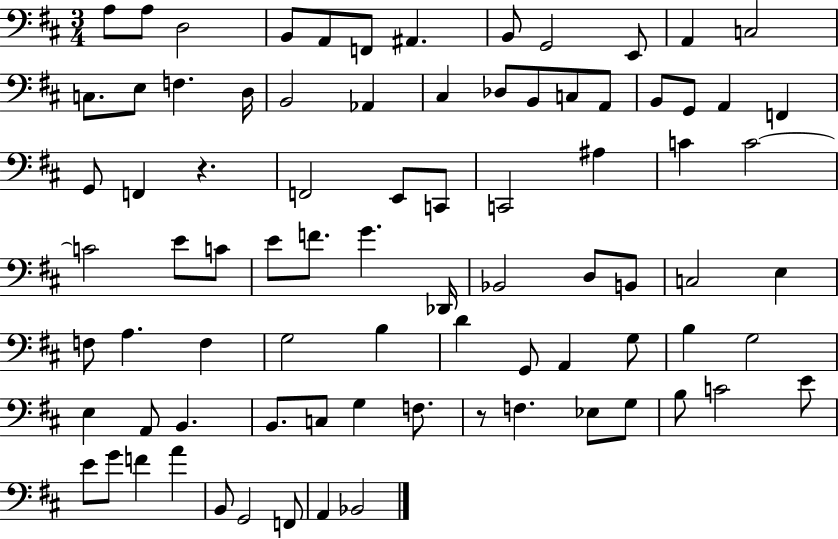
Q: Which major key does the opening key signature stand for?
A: D major